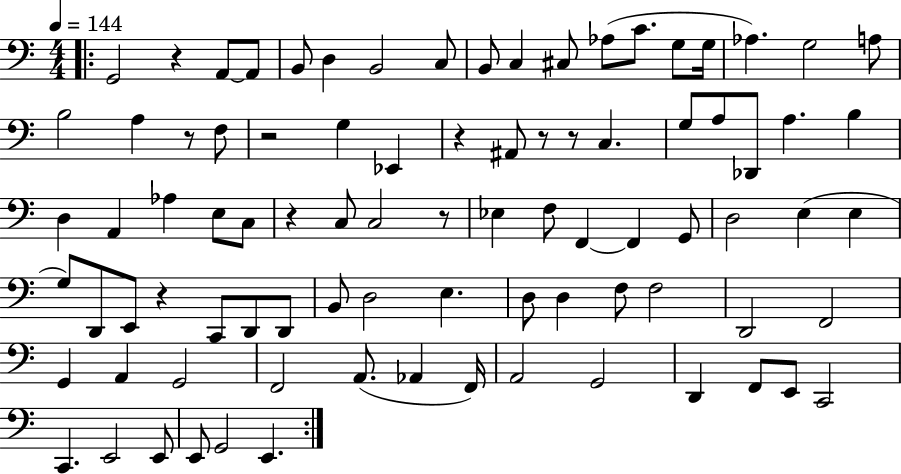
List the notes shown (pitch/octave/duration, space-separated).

G2/h R/q A2/e A2/e B2/e D3/q B2/h C3/e B2/e C3/q C#3/e Ab3/e C4/e. G3/e G3/s Ab3/q. G3/h A3/e B3/h A3/q R/e F3/e R/h G3/q Eb2/q R/q A#2/e R/e R/e C3/q. G3/e A3/e Db2/e A3/q. B3/q D3/q A2/q Ab3/q E3/e C3/e R/q C3/e C3/h R/e Eb3/q F3/e F2/q F2/q G2/e D3/h E3/q E3/q G3/e D2/e E2/e R/q C2/e D2/e D2/e B2/e D3/h E3/q. D3/e D3/q F3/e F3/h D2/h F2/h G2/q A2/q G2/h F2/h A2/e. Ab2/q F2/s A2/h G2/h D2/q F2/e E2/e C2/h C2/q. E2/h E2/e E2/e G2/h E2/q.